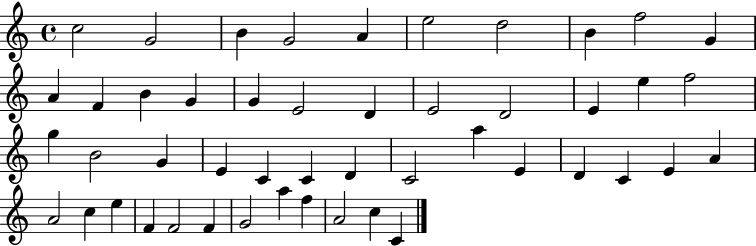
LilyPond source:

{
  \clef treble
  \time 4/4
  \defaultTimeSignature
  \key c \major
  c''2 g'2 | b'4 g'2 a'4 | e''2 d''2 | b'4 f''2 g'4 | \break a'4 f'4 b'4 g'4 | g'4 e'2 d'4 | e'2 d'2 | e'4 e''4 f''2 | \break g''4 b'2 g'4 | e'4 c'4 c'4 d'4 | c'2 a''4 e'4 | d'4 c'4 e'4 a'4 | \break a'2 c''4 e''4 | f'4 f'2 f'4 | g'2 a''4 f''4 | a'2 c''4 c'4 | \break \bar "|."
}